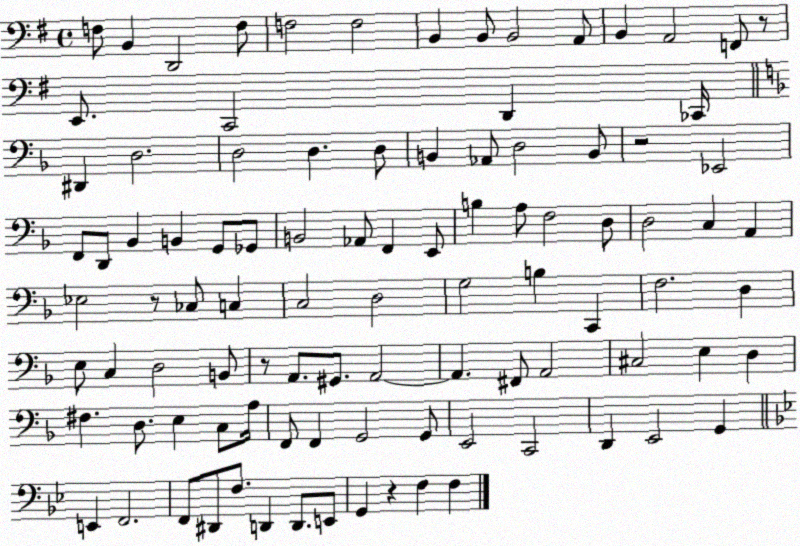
X:1
T:
M:C
L:1/8
K:G clef=bass
=F, B,,2 D,,4 =F, | =F,4 =F,4 | B,,2 B,, B,,4 A,, | B,,2 A,,4 =F,, z |
E,,3/2 C,,4 D,,2 _C,,/2 ||
K:Dm clef=bass
^D,,2 =D,6 | D,4 D,3 D, | =B,,2 _A,, D,4 =B,, | z4 _E,,4 |
F,, D,, B,,2 =B,,2 G,, _G,, | =B,,4 _A,, F,,2 E,, | =B,2 A, F,4 D, | D,4 C,2 A,,2 |
_E,4 z _C, =C,2 | C,4 D,4 | G,4 =B,2 C,,2 | F,6 D,2 |
E, C,2 D,4 =B,, | z A,,3/2 ^G,,3/2 A,,4- | A,,3 ^F,, A,,4 | ^C,4 E,2 D,2 |
^F,3 D,3/2 E,2 C, A,/2 | F,, F,,2 G,,4 G,, | E,,4 C,,4 | D,,2 E,,4 G,,2 ||
K:Bb clef=bass
=E,,2 F,,6 | F,, ^D,, F,3/2 =D,,2 =D,,3/2 =E,, | G,,2 z2 F,2 F,2 |]